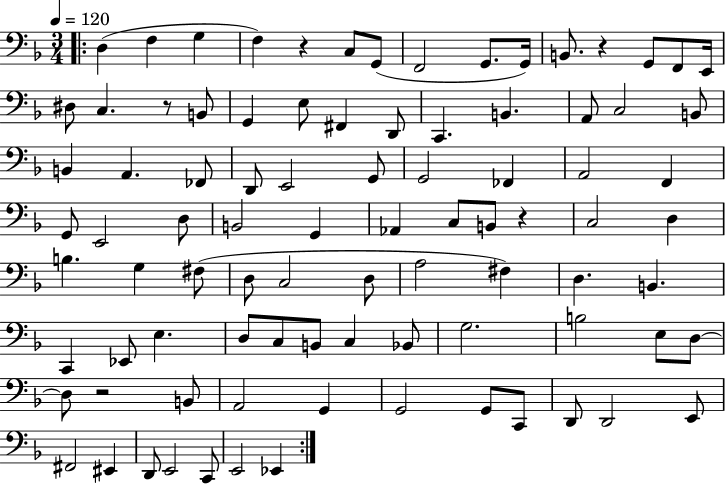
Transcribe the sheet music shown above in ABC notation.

X:1
T:
M:3/4
L:1/8
Q:1/4=120
K:F clef=bass
|: (D,2 F,2 G,2 | F,2) z2 C, (G,, | F,,4 G,,3/2 G,,/2) | =B,,3/2 z2 G,, F,, E,,/2 |
^D, C,3 z =B,, | G,,2 E, ^F,,2 D,, | C,,3 =B,,3 | A,, C,4 =B,, |
=B,,2 A,,3 _F,, | D,, E,,4 G,, | G,,4 _F,,2 | A,,4 F,,2 |
G,, E,,4 D, | =B,,4 G,,2 | _A,,2 C, =B,, z2 | C,4 D,2 |
=B,3 G,2 (^F, | D, C,4 D, | A,4 ^F,2) | D,3 =B,,3 |
C,,2 _E,, =E,3 | D, C, =B,, C,2 _B,, | G,6 | =B,4 E, D,- |
D, z4 =B,, | A,,4 G,,2 | G,,4 G,, C,, | D,, D,,4 E,, |
^F,,4 ^E,,2 | D,, E,,4 C,, | E,,4 _E,,2 :|